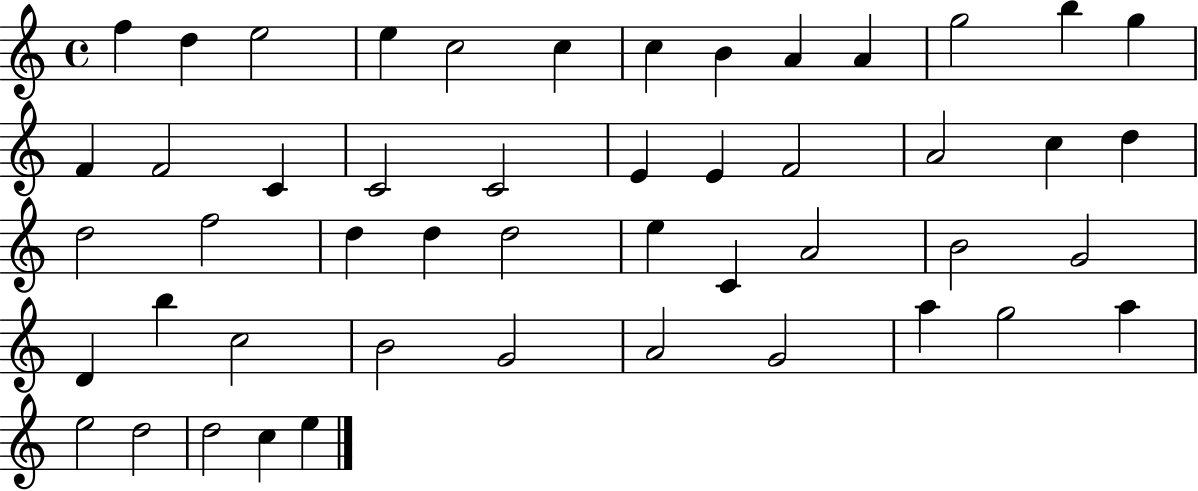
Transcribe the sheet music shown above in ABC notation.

X:1
T:
M:C
L:1/8
K:C
f2 d2 e4 | e2 c4 c2 | c2 B2 A2 A2 | g4 b2 g2 |
F2 F4 C2 | C4 C4 | E2 E2 F4 | A4 c2 d2 |
d4 f4 | d2 d2 d4 | e2 C2 A4 | B4 G4 |
D2 b2 c4 | B4 G4 | A4 G4 | a2 g4 a2 |
e4 d4 | d4 c2 e2 |]